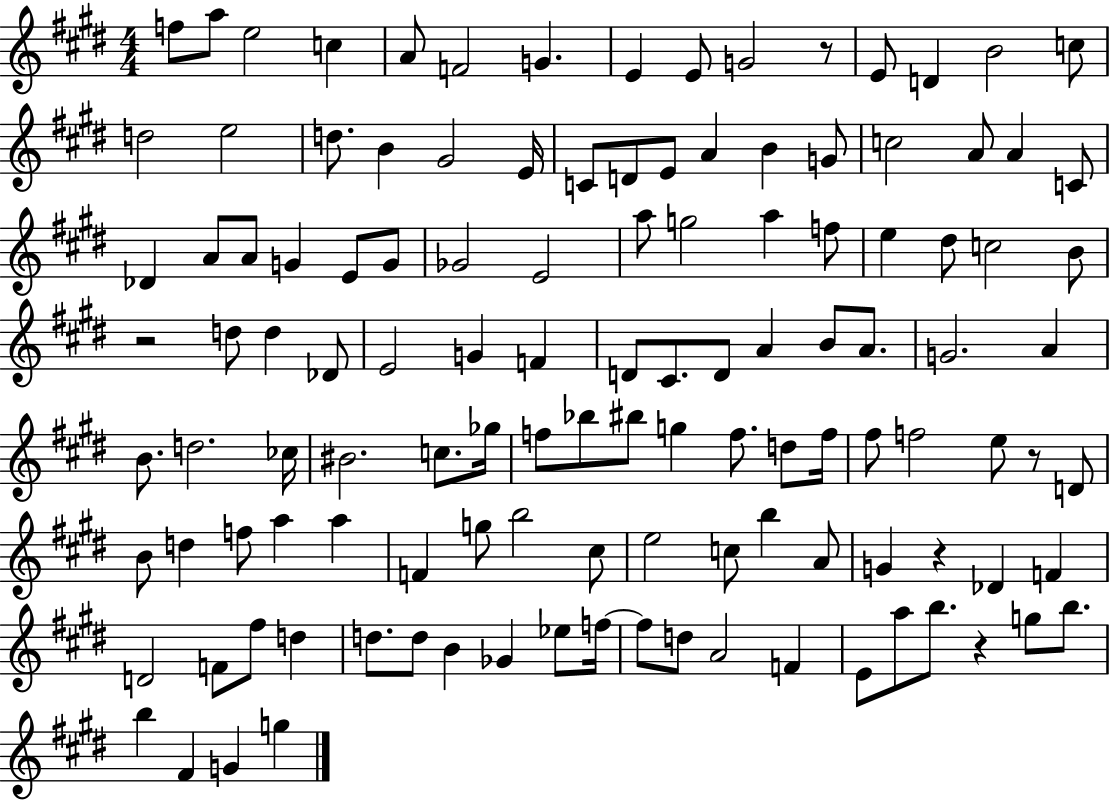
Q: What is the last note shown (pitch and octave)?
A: G5